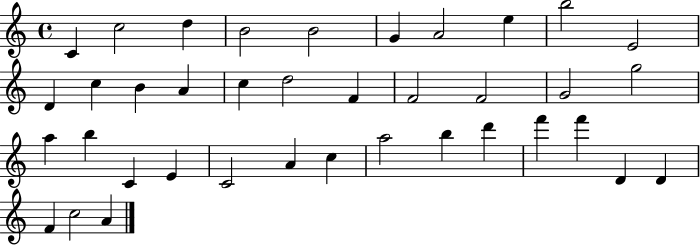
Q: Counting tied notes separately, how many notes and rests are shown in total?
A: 38